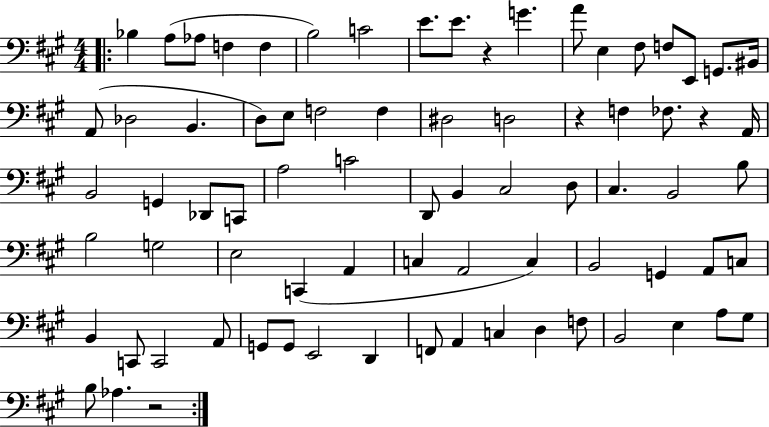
X:1
T:
M:4/4
L:1/8
K:A clef=bass
|: _B,2 (A, _A, =F,2 =F,2 | B,4) =C4 | E3/2 E3/2 z2 =G3 | A E,2 F, =F, E,, =G,,3/2 ^B,,/2 |
(A,, _D,4 B,,3 | D,) E, =F,4 =F,2 | ^D,4 =D,4 | z2 =F,2 _F,3/2 z2 A,,/2 |
B,,4 =G,,2 _D,, =C,, | A,4 =C4 | D,, B,,2 C,4 D, | C,3 B,,4 B, |
B,4 =G,4 | E,4 (=C,,2 A,,2 | =C,2 A,,4 =C,2) | B,,4 =G,,2 A,, =C, |
B,,2 =C,, =C,,4 A,, | =G,, =G,, E,,4 D,,2 | =F,, A,,2 =C,2 D,2 =F, | B,,4 E,2 A, G, |
B, _A,3 z4 :|